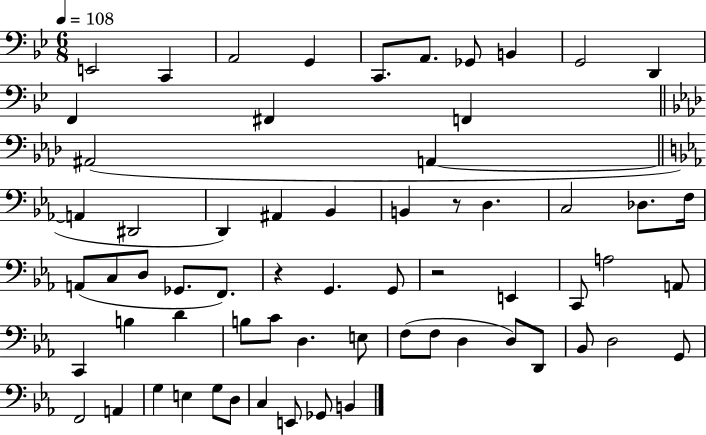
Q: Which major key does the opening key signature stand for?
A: Bb major